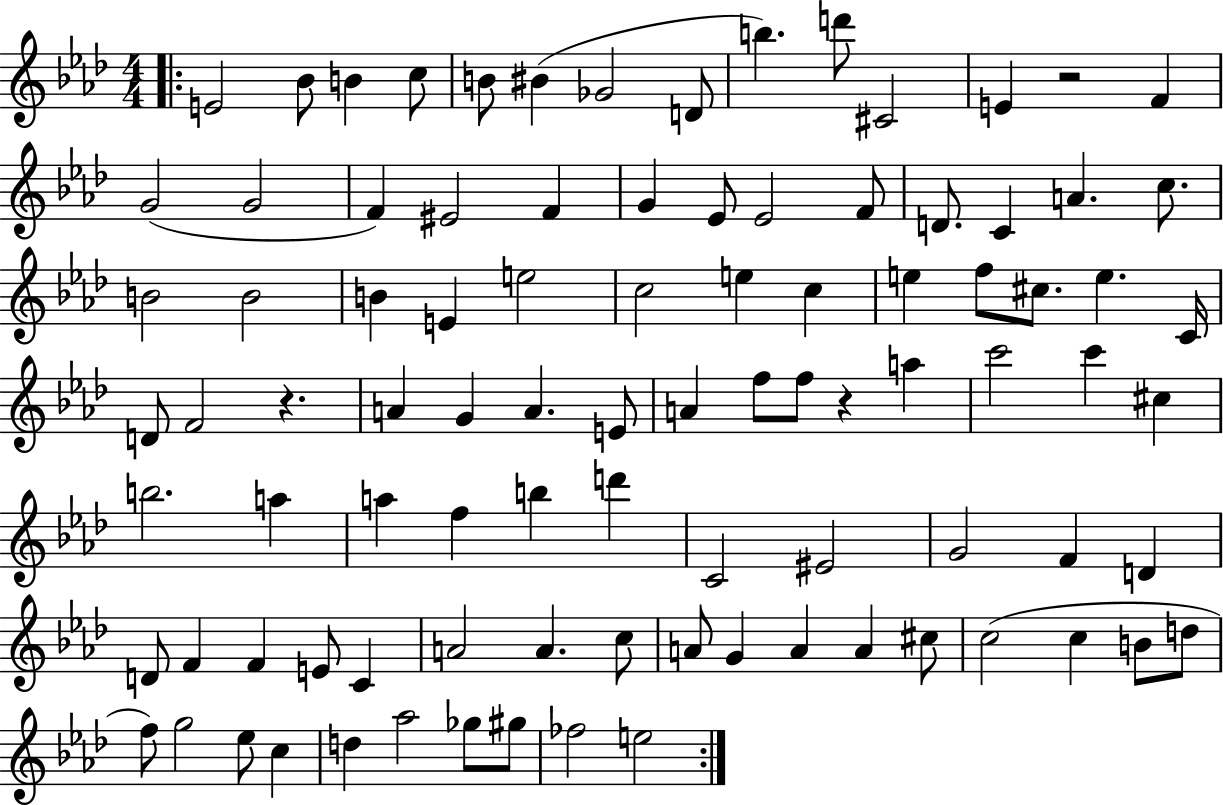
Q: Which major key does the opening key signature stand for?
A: Ab major